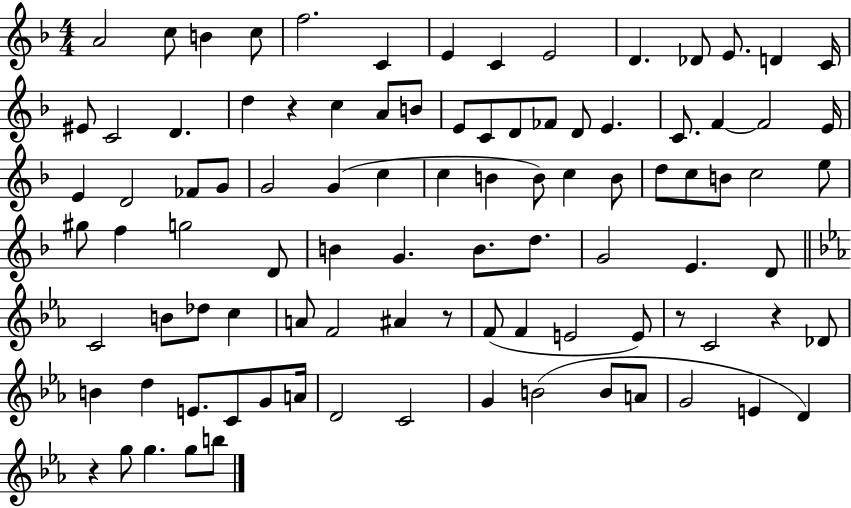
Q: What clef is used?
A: treble